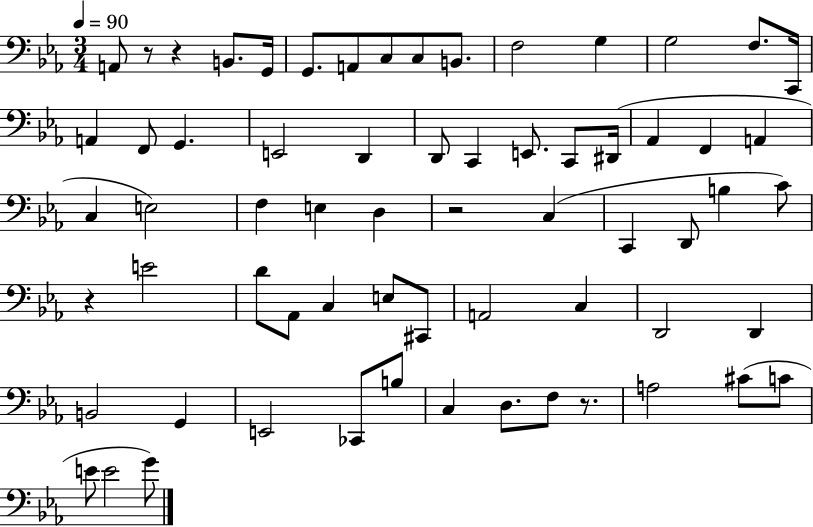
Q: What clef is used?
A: bass